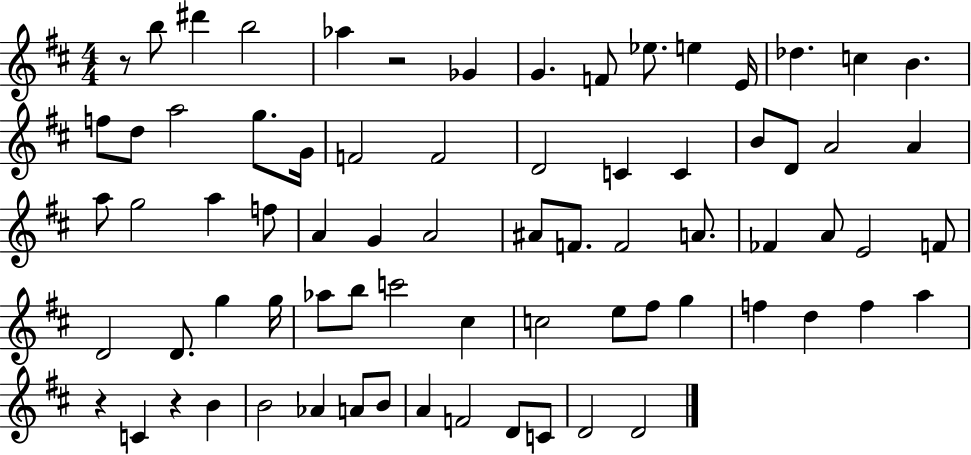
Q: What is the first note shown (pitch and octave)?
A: B5